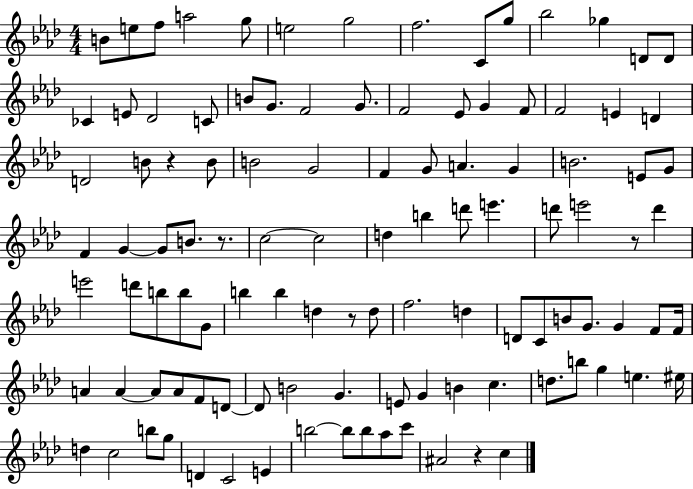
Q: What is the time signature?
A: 4/4